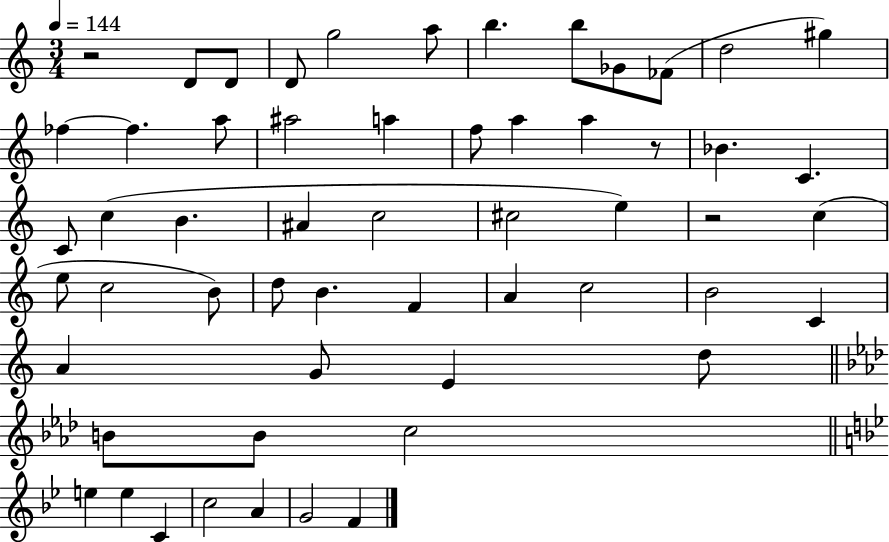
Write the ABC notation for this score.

X:1
T:
M:3/4
L:1/8
Q:1/4=144
K:C
z4 D D | D g4 a | b3 b _G (_F | d4 ^g2) |
_f2- _f3 a | ^a4 =a2 | f a2 a2 z | _B3 C3 |
C (c2 B3 | ^A2 c4 | ^c4 e2) | z4 (c2 |
e c4 B) | d B3 F2 | A2 c4 | B4 C2 |
A2 G E2 d ||
K:Fm
=B =B c4 ||
K:Gm
=e2 =e2 C2 | c4 A2 | G4 F2 |]